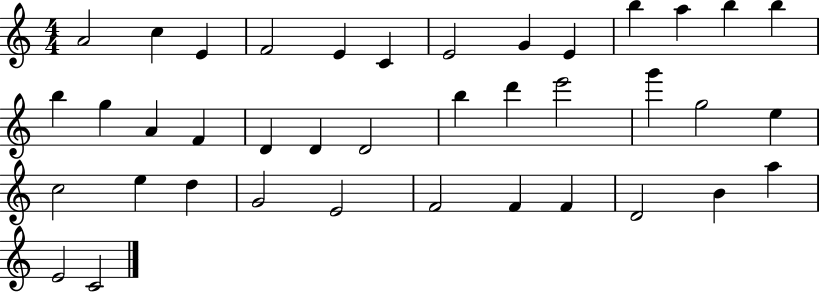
{
  \clef treble
  \numericTimeSignature
  \time 4/4
  \key c \major
  a'2 c''4 e'4 | f'2 e'4 c'4 | e'2 g'4 e'4 | b''4 a''4 b''4 b''4 | \break b''4 g''4 a'4 f'4 | d'4 d'4 d'2 | b''4 d'''4 e'''2 | g'''4 g''2 e''4 | \break c''2 e''4 d''4 | g'2 e'2 | f'2 f'4 f'4 | d'2 b'4 a''4 | \break e'2 c'2 | \bar "|."
}